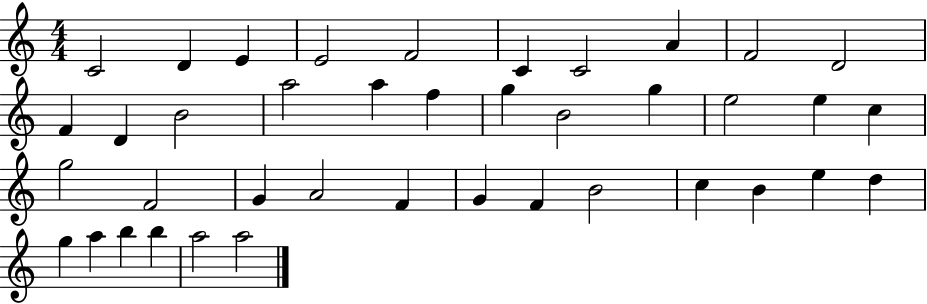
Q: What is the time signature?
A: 4/4